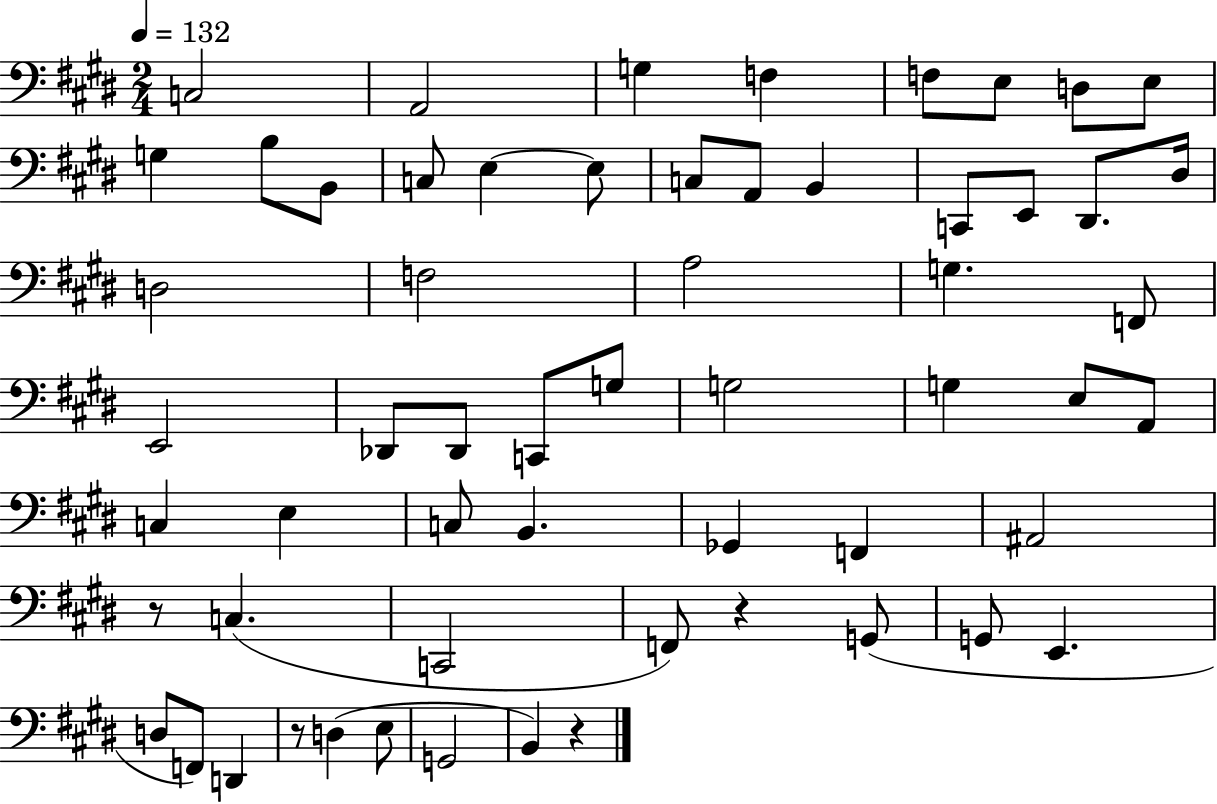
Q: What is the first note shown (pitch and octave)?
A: C3